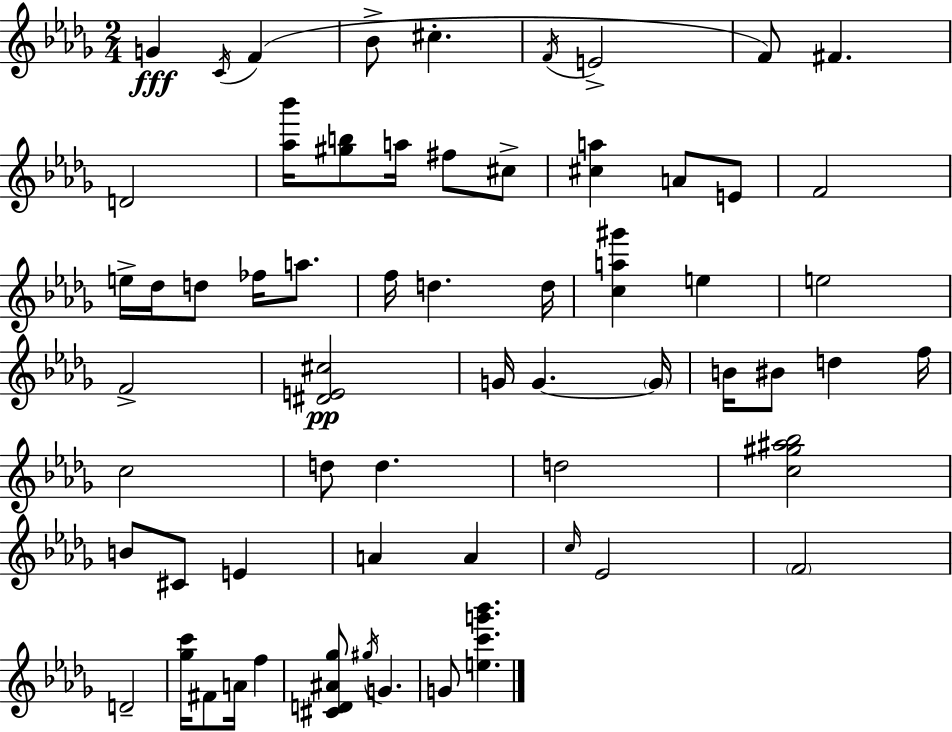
G4/q {C4/s} F4/q Bb4/e C#5/q. {F4/s} E4/h F4/e F#4/q. D4/h [Ab5,Bb6]/s [G#5,B5]/e A5/s F#5/e C#5/e [C#5,A5]/q A4/e E4/e F4/h E5/s Db5/s D5/e Fb5/s A5/e. F5/s D5/q. D5/s [C5,A5,G#6]/q E5/q E5/h F4/h [D#4,E4,C#5]/h G4/s G4/q. G4/s B4/s B#4/e D5/q F5/s C5/h D5/e D5/q. D5/h [C5,G#5,A#5,Bb5]/h B4/e C#4/e E4/q A4/q A4/q {C5/s} Eb4/h F4/h D4/h [Gb5,C6]/s F#4/e A4/s F5/q [C#4,D4,A#4,Gb5]/e {G#5/s} G4/q. G4/e [E5,C6,G6,Bb6]/q.